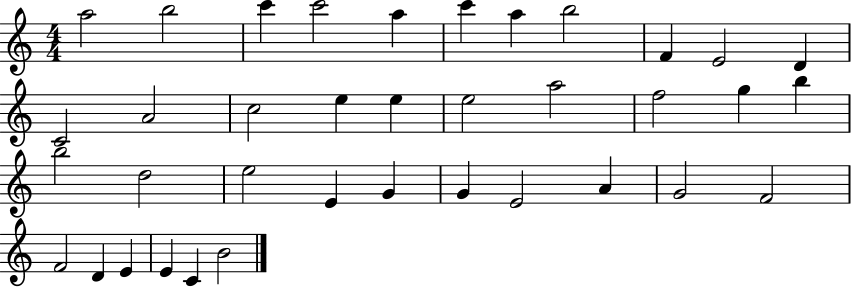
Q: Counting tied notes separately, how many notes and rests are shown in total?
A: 37